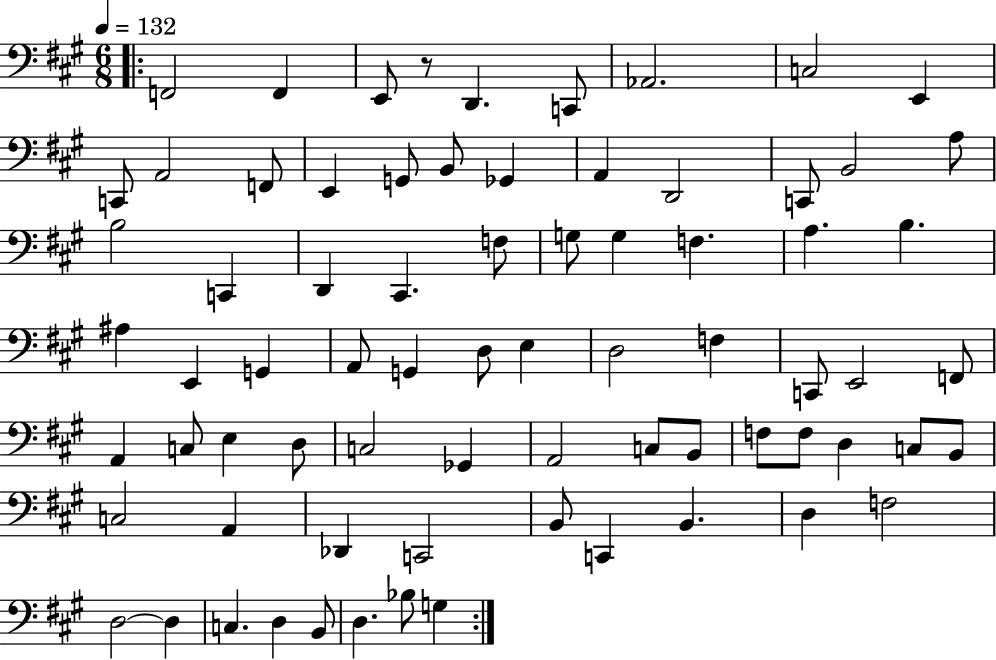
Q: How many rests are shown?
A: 1